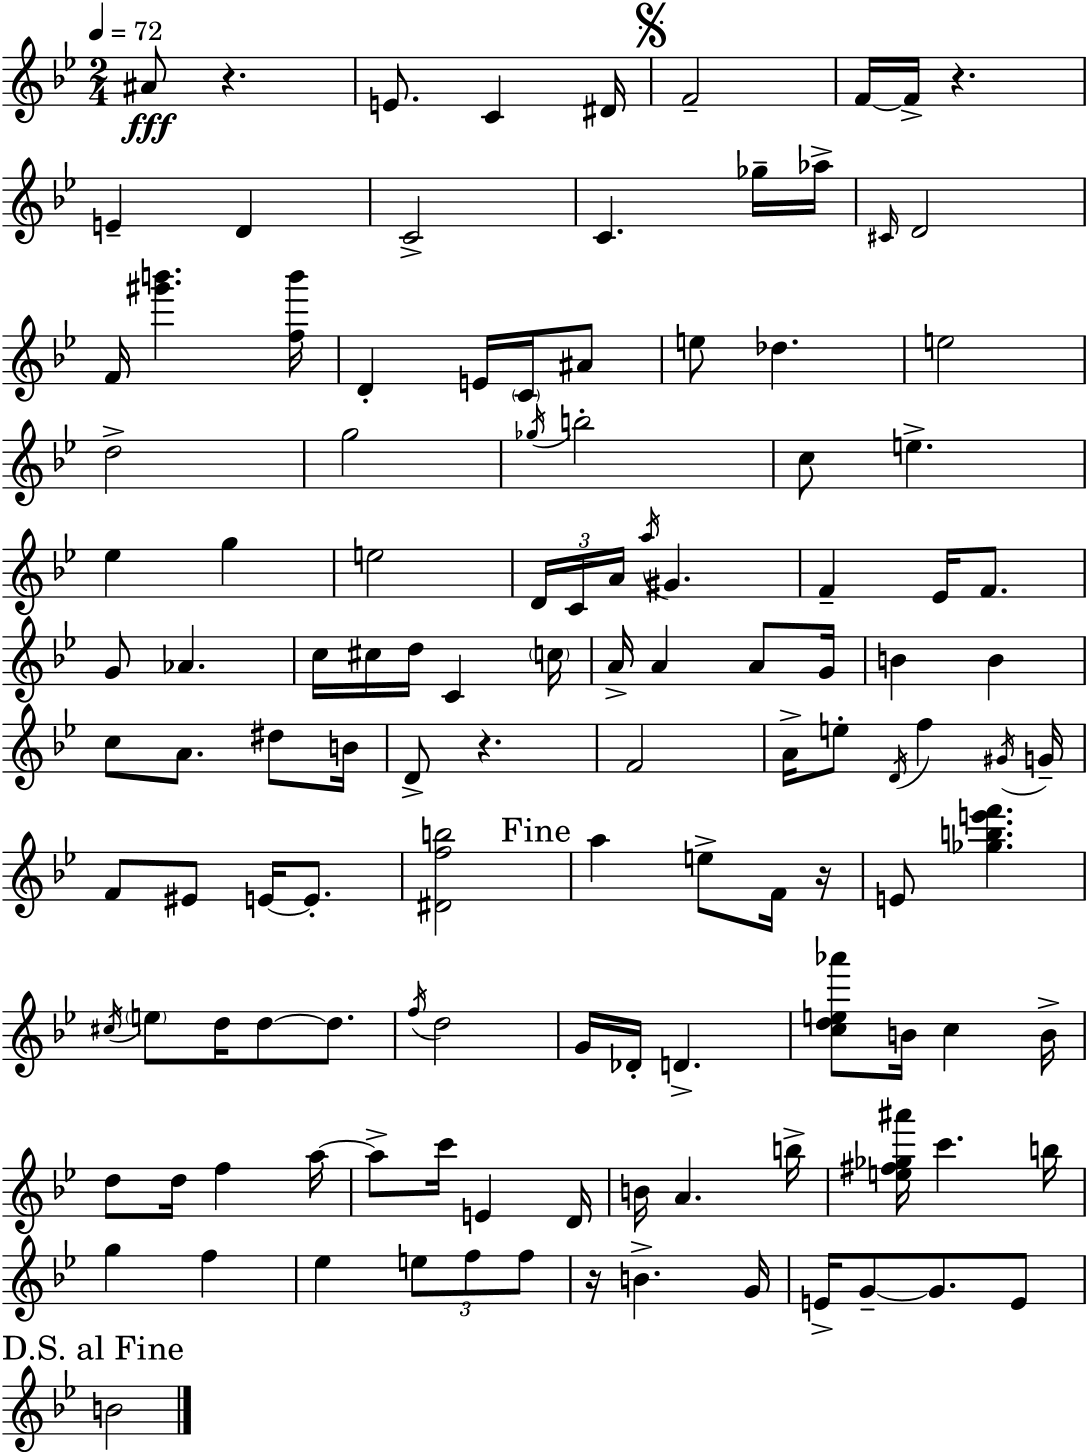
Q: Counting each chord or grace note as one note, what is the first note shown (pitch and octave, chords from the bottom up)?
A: A#4